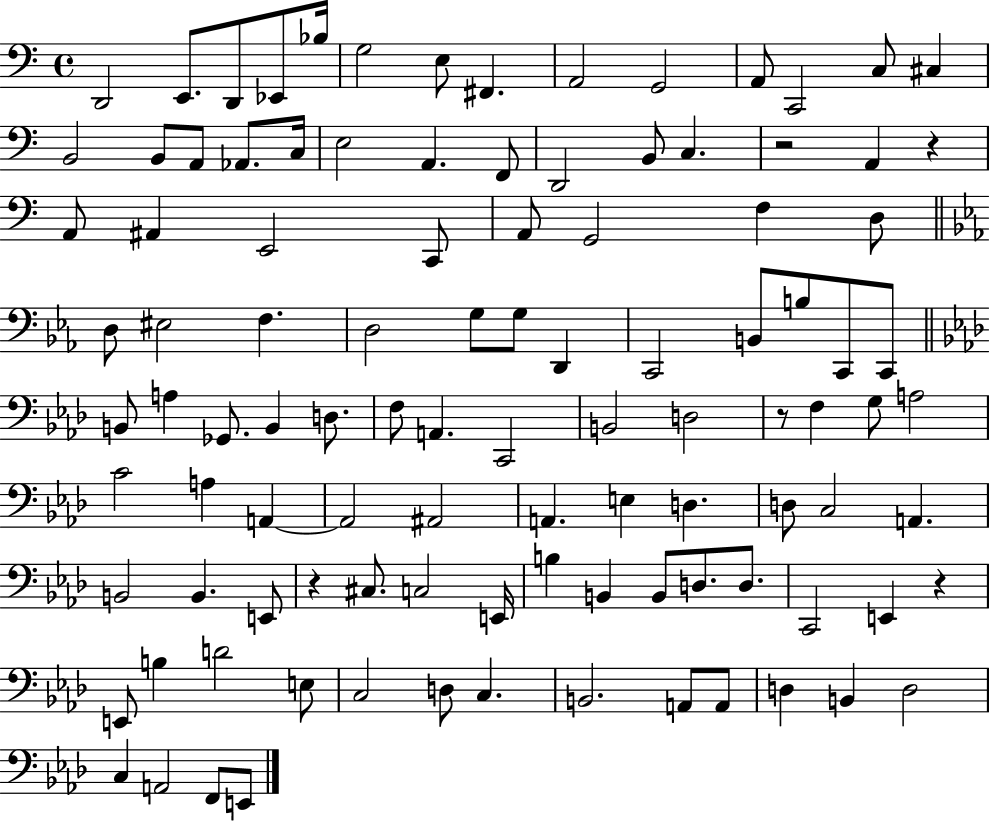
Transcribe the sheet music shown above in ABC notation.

X:1
T:
M:C
L:1/8
K:C clef=bass
D,,4 E,,3/2 D,, _E,, _B,/2 | G,4 E, ^F,,3 | A,,4 G,,4 | A,, C,,4 C, ^C,2 |
B,,4 B,, A,, _A,,3/2 C,/2 | E,4 A,,3 F,, | D,,4 B,, C,3 | z4 A,,2 z2 |
A,, ^A,,2 E,,4 C,, | A,, G,,4 F,2 D, ||
K:Eb clef=bass
D, ^E,4 F,3 | D,4 G, G, D,,2 | C,,4 =B,, =B, C,, C,, ||
K:Fm clef=bass
=B,, =A,2 _G,,3/2 =B,,2 =D,3/2 | F, =A,,3 C,,4 | =B,,4 =D,4 | z F,2 G, =A,4 |
C4 =A,2 =A,,2- | =A,,4 ^A,,4 | =A,,3 =E,2 =D,3 | =D, C,4 =A,,3 |
=B,,4 =B,,3 =E,, | z2 ^C,3/2 =C,4 =E,,/2 | =B,2 =B,,2 =B,, =D,3/2 =D,3/2 | C,,4 =E,,2 z2 |
=E,, =B,2 =D4 =E, | C,4 =D, C,3 | =B,,6 =A,, =A,, | =D,2 =B,,2 =D,4 |
C,2 =A,,4 F,, =E,, |]